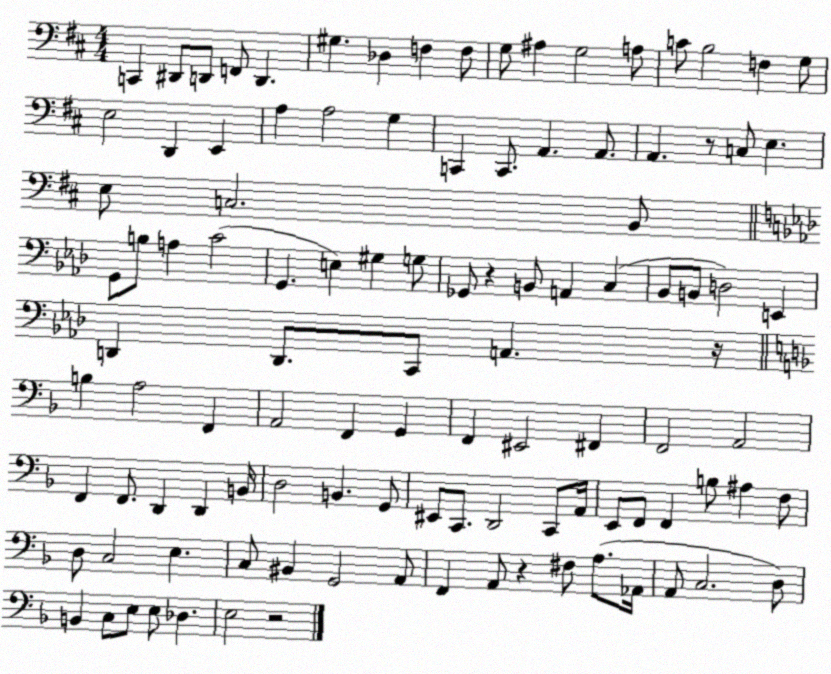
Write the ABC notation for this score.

X:1
T:
M:4/4
L:1/8
K:D clef=bass
=C,,2 ^D,, =D,, =F,, =D,,3 | ^G,3 _D,2 =F,2 =F, | G, ^A,2 G,4 =A, | =C B,4 =F,2 G, |
E,4 D,,2 E,,2 | A,2 A,4 G,2 | =C,,2 =C,,3/2 A,,3 A,,3/2 | A,,3 z =C, E,3 |
E, =C,6 B,, ||
K:Fm clef=bass
G,, =B, =A,2 (C4 | G,,3 =E,2) ^G,2 =G, | _G,, z2 =B,, =A,,2 (C,2 | B,, =B,, =D,4) =E,,2 |
=D,,2 =D,,3/2 C,, =A,,3 z/2 ||
K:F clef=bass
=B,2 A,4 F,,2 | A,,4 F,,2 G,,2 | F,,2 ^E,,4 ^F,,2 | F,,4 A,,4 |
F,,2 F,,3/2 D,,2 D,,2 =B,,/2 | D,4 =B,,3 G,, | ^E,, C,,3/2 D,,4 C,, A,,/2 | E,, F,, F,,2 =B, ^A,2 F, |
D, C,4 E,3 | C, ^B,,2 G,,4 A,, | F,,2 A,, z2 ^F, (A,3/2 _A,,/2 | A,, C,6 D,) |
=B,,2 C, E, E, _D,3 | E,4 z4 |]